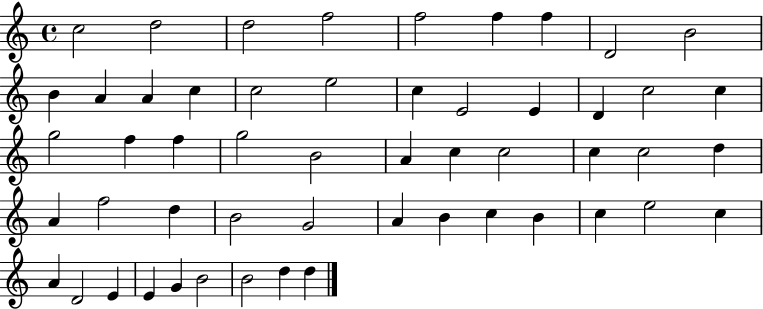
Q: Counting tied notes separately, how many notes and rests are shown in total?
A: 53